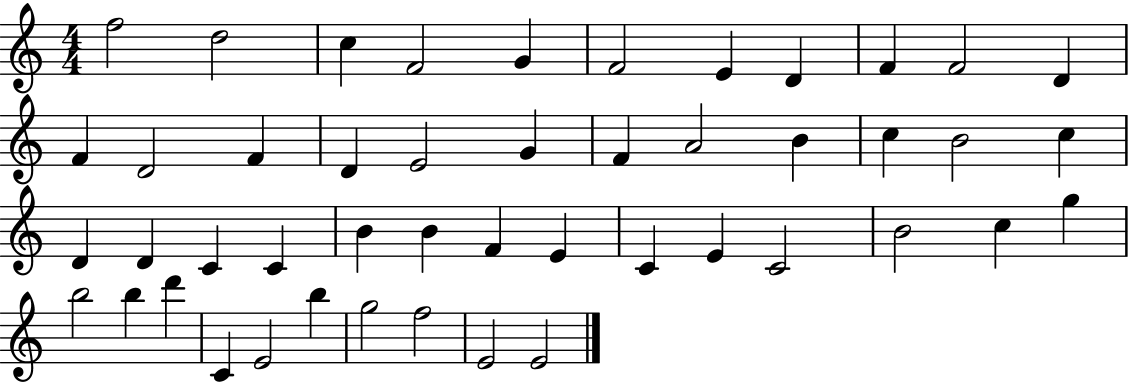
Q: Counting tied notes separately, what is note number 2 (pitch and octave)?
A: D5